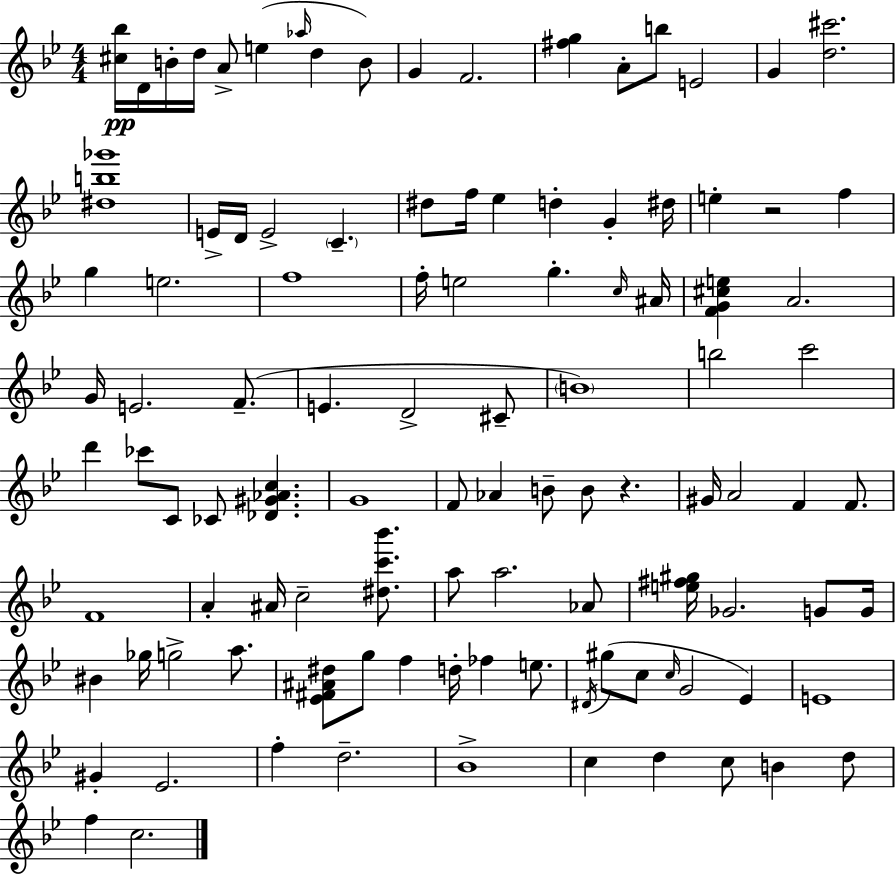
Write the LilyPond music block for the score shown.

{
  \clef treble
  \numericTimeSignature
  \time 4/4
  \key g \minor
  <cis'' bes''>16\pp d'16 b'16-. d''16 a'8-> e''4( \grace { aes''16 } d''4 b'8) | g'4 f'2. | <fis'' g''>4 a'8-. b''8 e'2 | g'4 <d'' cis'''>2. | \break <dis'' b'' ges'''>1 | e'16-> d'16 e'2-> \parenthesize c'4.-- | dis''8 f''16 ees''4 d''4-. g'4-. dis''16 | e''4-. r2 f''4 | \break g''4 e''2. | f''1 | f''16-. e''2 g''4.-. \grace { c''16 } ais'16 | <f' g' cis'' e''>4 a'2. | \break g'16 e'2. f'8.--( | e'4. d'2-> cis'8-- | \parenthesize b'1) | b''2 c'''2 | \break d'''4 ces'''8 c'8 ces'8 <des' gis' aes' c''>4. | g'1 | f'8 aes'4 b'8-- b'8 r4. | gis'16 a'2 f'4 f'8. | \break f'1 | a'4-. ais'16 c''2-- <dis'' c''' bes'''>8. | a''8 a''2. aes'8 | <e'' fis'' gis''>16 ges'2. g'8 g'16 | \break bis'4 ges''16 g''2-> a''8. | <ees' fis' ais' dis''>8 g''8 f''4 d''16-. fes''4 e''8. | \acciaccatura { dis'16 }( gis''8 c''8 \grace { c''16 } g'2 ees'4) | e'1 | \break gis'4-. ees'2. | f''4-. d''2.-- | bes'1-> | c''4 d''4 c''8 b'4 d''8 | \break f''4 c''2. | \bar "|."
}